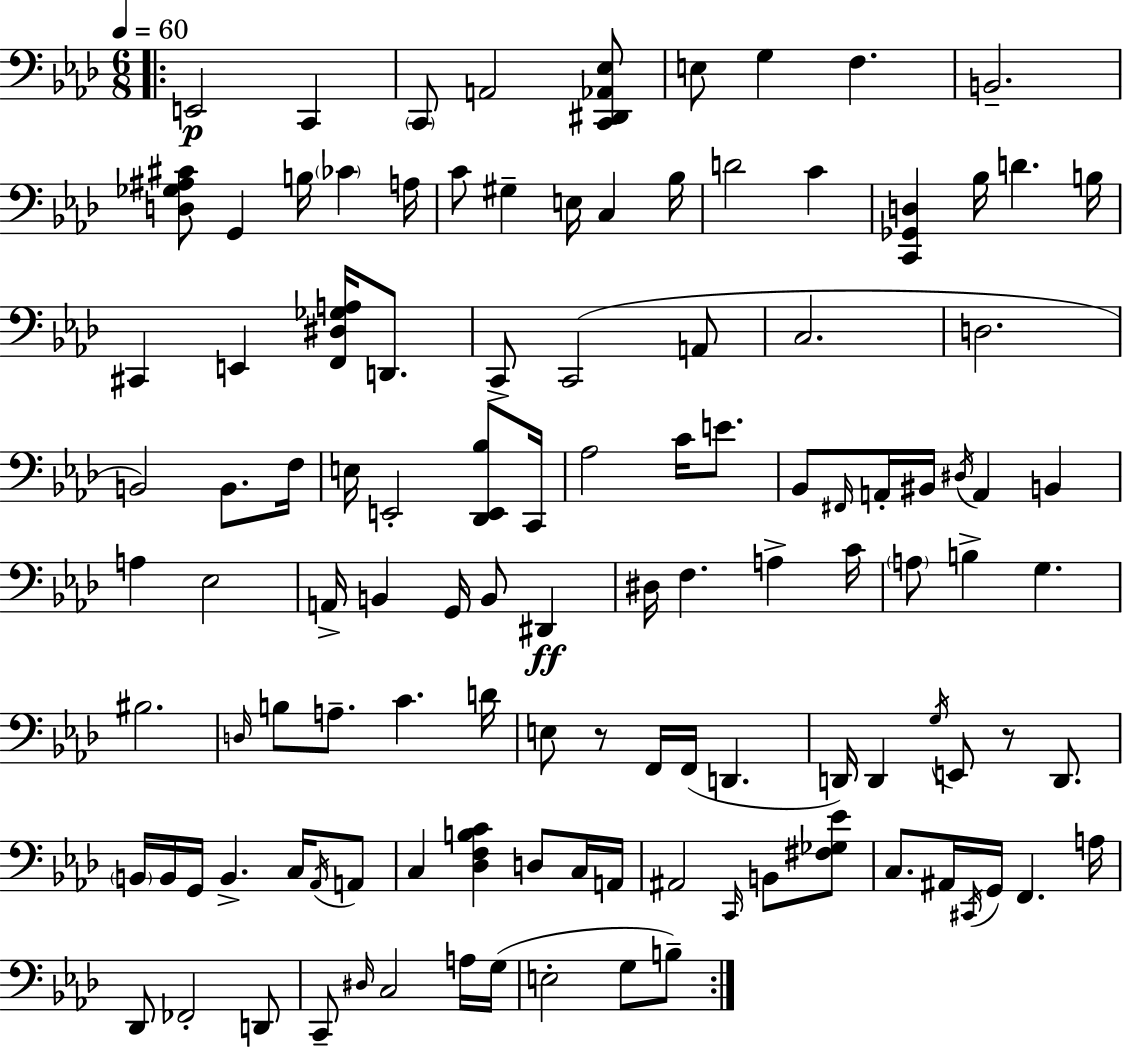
X:1
T:
M:6/8
L:1/8
Q:1/4=60
K:Ab clef=bass
|: !p!=E,,4 C,,2 | C,, =A,,4 [C,,^D,,_A,,E,] | =E, G,2 F,3 | !tenuto!=B,,6 |
[=D,_G,^A,^C] =G,,2 =B,/2 _C2 =A,/2 | C !tenuto!^G,2 =E,/2 C,2 B,/2 | =D4 C2 | [C,,_G,,=D,]2 B,/2 =D3 =B,/2 |
^C,,2 =E,,2 [F,,^D,_G,=A,]/2 =D,,3/2 | !accent!C,, (C,,4 =A,, | C,6 | =D,6 |
=B,,4) =B,,3/2 F,/2 | =E,/2 .=E,,4 [D,,=E,,B,] C,,/2 | A,4 C/2 =E3/2 | B,, {^F,,/2} .=A,,/2 ^B,,/2 {/^D,/2} =A,,2 =B,,2 |
=A,2 E,4 | !accent!=A,,/2 =B,,2 G,,/2 =B,, !ff!^D,,2 | ^D,/2 F,3 !accent!=A,2 C/2 | =A, !accent!=B,2 G,3 |
^B,6 | {=D,/2} =B, !tenuto!=A,3/2 C3 =D/2 | =E, z F,,/2 (F,,/2 =D,,3 | =D,,/2) =D,,2 {/G,/2} =E,, z =D,,3/2 |
=B,,/2 =B,,/2 G,,/2 !accent!=B,,3 C,/2 {/A,,/2} =A,, | C,2 [D,F,=B,C]2 =D, C,/2 =A,,/2 | ^A,,4 {C,,/2} =B,, [^F,_G,E] | C,3/2 ^A,,/2 {/^C,,/2} G,,/2 F,,3 =A,/2 |
D,, ._F,,4 =D,, | !tenuto!C,, {^D,/2} C,4 =A,/2 (G,/2 | .=E,4 G, !tenuto!=B,) :|